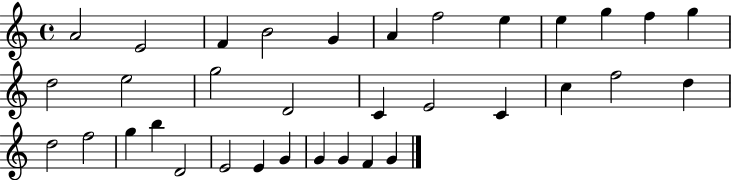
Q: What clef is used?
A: treble